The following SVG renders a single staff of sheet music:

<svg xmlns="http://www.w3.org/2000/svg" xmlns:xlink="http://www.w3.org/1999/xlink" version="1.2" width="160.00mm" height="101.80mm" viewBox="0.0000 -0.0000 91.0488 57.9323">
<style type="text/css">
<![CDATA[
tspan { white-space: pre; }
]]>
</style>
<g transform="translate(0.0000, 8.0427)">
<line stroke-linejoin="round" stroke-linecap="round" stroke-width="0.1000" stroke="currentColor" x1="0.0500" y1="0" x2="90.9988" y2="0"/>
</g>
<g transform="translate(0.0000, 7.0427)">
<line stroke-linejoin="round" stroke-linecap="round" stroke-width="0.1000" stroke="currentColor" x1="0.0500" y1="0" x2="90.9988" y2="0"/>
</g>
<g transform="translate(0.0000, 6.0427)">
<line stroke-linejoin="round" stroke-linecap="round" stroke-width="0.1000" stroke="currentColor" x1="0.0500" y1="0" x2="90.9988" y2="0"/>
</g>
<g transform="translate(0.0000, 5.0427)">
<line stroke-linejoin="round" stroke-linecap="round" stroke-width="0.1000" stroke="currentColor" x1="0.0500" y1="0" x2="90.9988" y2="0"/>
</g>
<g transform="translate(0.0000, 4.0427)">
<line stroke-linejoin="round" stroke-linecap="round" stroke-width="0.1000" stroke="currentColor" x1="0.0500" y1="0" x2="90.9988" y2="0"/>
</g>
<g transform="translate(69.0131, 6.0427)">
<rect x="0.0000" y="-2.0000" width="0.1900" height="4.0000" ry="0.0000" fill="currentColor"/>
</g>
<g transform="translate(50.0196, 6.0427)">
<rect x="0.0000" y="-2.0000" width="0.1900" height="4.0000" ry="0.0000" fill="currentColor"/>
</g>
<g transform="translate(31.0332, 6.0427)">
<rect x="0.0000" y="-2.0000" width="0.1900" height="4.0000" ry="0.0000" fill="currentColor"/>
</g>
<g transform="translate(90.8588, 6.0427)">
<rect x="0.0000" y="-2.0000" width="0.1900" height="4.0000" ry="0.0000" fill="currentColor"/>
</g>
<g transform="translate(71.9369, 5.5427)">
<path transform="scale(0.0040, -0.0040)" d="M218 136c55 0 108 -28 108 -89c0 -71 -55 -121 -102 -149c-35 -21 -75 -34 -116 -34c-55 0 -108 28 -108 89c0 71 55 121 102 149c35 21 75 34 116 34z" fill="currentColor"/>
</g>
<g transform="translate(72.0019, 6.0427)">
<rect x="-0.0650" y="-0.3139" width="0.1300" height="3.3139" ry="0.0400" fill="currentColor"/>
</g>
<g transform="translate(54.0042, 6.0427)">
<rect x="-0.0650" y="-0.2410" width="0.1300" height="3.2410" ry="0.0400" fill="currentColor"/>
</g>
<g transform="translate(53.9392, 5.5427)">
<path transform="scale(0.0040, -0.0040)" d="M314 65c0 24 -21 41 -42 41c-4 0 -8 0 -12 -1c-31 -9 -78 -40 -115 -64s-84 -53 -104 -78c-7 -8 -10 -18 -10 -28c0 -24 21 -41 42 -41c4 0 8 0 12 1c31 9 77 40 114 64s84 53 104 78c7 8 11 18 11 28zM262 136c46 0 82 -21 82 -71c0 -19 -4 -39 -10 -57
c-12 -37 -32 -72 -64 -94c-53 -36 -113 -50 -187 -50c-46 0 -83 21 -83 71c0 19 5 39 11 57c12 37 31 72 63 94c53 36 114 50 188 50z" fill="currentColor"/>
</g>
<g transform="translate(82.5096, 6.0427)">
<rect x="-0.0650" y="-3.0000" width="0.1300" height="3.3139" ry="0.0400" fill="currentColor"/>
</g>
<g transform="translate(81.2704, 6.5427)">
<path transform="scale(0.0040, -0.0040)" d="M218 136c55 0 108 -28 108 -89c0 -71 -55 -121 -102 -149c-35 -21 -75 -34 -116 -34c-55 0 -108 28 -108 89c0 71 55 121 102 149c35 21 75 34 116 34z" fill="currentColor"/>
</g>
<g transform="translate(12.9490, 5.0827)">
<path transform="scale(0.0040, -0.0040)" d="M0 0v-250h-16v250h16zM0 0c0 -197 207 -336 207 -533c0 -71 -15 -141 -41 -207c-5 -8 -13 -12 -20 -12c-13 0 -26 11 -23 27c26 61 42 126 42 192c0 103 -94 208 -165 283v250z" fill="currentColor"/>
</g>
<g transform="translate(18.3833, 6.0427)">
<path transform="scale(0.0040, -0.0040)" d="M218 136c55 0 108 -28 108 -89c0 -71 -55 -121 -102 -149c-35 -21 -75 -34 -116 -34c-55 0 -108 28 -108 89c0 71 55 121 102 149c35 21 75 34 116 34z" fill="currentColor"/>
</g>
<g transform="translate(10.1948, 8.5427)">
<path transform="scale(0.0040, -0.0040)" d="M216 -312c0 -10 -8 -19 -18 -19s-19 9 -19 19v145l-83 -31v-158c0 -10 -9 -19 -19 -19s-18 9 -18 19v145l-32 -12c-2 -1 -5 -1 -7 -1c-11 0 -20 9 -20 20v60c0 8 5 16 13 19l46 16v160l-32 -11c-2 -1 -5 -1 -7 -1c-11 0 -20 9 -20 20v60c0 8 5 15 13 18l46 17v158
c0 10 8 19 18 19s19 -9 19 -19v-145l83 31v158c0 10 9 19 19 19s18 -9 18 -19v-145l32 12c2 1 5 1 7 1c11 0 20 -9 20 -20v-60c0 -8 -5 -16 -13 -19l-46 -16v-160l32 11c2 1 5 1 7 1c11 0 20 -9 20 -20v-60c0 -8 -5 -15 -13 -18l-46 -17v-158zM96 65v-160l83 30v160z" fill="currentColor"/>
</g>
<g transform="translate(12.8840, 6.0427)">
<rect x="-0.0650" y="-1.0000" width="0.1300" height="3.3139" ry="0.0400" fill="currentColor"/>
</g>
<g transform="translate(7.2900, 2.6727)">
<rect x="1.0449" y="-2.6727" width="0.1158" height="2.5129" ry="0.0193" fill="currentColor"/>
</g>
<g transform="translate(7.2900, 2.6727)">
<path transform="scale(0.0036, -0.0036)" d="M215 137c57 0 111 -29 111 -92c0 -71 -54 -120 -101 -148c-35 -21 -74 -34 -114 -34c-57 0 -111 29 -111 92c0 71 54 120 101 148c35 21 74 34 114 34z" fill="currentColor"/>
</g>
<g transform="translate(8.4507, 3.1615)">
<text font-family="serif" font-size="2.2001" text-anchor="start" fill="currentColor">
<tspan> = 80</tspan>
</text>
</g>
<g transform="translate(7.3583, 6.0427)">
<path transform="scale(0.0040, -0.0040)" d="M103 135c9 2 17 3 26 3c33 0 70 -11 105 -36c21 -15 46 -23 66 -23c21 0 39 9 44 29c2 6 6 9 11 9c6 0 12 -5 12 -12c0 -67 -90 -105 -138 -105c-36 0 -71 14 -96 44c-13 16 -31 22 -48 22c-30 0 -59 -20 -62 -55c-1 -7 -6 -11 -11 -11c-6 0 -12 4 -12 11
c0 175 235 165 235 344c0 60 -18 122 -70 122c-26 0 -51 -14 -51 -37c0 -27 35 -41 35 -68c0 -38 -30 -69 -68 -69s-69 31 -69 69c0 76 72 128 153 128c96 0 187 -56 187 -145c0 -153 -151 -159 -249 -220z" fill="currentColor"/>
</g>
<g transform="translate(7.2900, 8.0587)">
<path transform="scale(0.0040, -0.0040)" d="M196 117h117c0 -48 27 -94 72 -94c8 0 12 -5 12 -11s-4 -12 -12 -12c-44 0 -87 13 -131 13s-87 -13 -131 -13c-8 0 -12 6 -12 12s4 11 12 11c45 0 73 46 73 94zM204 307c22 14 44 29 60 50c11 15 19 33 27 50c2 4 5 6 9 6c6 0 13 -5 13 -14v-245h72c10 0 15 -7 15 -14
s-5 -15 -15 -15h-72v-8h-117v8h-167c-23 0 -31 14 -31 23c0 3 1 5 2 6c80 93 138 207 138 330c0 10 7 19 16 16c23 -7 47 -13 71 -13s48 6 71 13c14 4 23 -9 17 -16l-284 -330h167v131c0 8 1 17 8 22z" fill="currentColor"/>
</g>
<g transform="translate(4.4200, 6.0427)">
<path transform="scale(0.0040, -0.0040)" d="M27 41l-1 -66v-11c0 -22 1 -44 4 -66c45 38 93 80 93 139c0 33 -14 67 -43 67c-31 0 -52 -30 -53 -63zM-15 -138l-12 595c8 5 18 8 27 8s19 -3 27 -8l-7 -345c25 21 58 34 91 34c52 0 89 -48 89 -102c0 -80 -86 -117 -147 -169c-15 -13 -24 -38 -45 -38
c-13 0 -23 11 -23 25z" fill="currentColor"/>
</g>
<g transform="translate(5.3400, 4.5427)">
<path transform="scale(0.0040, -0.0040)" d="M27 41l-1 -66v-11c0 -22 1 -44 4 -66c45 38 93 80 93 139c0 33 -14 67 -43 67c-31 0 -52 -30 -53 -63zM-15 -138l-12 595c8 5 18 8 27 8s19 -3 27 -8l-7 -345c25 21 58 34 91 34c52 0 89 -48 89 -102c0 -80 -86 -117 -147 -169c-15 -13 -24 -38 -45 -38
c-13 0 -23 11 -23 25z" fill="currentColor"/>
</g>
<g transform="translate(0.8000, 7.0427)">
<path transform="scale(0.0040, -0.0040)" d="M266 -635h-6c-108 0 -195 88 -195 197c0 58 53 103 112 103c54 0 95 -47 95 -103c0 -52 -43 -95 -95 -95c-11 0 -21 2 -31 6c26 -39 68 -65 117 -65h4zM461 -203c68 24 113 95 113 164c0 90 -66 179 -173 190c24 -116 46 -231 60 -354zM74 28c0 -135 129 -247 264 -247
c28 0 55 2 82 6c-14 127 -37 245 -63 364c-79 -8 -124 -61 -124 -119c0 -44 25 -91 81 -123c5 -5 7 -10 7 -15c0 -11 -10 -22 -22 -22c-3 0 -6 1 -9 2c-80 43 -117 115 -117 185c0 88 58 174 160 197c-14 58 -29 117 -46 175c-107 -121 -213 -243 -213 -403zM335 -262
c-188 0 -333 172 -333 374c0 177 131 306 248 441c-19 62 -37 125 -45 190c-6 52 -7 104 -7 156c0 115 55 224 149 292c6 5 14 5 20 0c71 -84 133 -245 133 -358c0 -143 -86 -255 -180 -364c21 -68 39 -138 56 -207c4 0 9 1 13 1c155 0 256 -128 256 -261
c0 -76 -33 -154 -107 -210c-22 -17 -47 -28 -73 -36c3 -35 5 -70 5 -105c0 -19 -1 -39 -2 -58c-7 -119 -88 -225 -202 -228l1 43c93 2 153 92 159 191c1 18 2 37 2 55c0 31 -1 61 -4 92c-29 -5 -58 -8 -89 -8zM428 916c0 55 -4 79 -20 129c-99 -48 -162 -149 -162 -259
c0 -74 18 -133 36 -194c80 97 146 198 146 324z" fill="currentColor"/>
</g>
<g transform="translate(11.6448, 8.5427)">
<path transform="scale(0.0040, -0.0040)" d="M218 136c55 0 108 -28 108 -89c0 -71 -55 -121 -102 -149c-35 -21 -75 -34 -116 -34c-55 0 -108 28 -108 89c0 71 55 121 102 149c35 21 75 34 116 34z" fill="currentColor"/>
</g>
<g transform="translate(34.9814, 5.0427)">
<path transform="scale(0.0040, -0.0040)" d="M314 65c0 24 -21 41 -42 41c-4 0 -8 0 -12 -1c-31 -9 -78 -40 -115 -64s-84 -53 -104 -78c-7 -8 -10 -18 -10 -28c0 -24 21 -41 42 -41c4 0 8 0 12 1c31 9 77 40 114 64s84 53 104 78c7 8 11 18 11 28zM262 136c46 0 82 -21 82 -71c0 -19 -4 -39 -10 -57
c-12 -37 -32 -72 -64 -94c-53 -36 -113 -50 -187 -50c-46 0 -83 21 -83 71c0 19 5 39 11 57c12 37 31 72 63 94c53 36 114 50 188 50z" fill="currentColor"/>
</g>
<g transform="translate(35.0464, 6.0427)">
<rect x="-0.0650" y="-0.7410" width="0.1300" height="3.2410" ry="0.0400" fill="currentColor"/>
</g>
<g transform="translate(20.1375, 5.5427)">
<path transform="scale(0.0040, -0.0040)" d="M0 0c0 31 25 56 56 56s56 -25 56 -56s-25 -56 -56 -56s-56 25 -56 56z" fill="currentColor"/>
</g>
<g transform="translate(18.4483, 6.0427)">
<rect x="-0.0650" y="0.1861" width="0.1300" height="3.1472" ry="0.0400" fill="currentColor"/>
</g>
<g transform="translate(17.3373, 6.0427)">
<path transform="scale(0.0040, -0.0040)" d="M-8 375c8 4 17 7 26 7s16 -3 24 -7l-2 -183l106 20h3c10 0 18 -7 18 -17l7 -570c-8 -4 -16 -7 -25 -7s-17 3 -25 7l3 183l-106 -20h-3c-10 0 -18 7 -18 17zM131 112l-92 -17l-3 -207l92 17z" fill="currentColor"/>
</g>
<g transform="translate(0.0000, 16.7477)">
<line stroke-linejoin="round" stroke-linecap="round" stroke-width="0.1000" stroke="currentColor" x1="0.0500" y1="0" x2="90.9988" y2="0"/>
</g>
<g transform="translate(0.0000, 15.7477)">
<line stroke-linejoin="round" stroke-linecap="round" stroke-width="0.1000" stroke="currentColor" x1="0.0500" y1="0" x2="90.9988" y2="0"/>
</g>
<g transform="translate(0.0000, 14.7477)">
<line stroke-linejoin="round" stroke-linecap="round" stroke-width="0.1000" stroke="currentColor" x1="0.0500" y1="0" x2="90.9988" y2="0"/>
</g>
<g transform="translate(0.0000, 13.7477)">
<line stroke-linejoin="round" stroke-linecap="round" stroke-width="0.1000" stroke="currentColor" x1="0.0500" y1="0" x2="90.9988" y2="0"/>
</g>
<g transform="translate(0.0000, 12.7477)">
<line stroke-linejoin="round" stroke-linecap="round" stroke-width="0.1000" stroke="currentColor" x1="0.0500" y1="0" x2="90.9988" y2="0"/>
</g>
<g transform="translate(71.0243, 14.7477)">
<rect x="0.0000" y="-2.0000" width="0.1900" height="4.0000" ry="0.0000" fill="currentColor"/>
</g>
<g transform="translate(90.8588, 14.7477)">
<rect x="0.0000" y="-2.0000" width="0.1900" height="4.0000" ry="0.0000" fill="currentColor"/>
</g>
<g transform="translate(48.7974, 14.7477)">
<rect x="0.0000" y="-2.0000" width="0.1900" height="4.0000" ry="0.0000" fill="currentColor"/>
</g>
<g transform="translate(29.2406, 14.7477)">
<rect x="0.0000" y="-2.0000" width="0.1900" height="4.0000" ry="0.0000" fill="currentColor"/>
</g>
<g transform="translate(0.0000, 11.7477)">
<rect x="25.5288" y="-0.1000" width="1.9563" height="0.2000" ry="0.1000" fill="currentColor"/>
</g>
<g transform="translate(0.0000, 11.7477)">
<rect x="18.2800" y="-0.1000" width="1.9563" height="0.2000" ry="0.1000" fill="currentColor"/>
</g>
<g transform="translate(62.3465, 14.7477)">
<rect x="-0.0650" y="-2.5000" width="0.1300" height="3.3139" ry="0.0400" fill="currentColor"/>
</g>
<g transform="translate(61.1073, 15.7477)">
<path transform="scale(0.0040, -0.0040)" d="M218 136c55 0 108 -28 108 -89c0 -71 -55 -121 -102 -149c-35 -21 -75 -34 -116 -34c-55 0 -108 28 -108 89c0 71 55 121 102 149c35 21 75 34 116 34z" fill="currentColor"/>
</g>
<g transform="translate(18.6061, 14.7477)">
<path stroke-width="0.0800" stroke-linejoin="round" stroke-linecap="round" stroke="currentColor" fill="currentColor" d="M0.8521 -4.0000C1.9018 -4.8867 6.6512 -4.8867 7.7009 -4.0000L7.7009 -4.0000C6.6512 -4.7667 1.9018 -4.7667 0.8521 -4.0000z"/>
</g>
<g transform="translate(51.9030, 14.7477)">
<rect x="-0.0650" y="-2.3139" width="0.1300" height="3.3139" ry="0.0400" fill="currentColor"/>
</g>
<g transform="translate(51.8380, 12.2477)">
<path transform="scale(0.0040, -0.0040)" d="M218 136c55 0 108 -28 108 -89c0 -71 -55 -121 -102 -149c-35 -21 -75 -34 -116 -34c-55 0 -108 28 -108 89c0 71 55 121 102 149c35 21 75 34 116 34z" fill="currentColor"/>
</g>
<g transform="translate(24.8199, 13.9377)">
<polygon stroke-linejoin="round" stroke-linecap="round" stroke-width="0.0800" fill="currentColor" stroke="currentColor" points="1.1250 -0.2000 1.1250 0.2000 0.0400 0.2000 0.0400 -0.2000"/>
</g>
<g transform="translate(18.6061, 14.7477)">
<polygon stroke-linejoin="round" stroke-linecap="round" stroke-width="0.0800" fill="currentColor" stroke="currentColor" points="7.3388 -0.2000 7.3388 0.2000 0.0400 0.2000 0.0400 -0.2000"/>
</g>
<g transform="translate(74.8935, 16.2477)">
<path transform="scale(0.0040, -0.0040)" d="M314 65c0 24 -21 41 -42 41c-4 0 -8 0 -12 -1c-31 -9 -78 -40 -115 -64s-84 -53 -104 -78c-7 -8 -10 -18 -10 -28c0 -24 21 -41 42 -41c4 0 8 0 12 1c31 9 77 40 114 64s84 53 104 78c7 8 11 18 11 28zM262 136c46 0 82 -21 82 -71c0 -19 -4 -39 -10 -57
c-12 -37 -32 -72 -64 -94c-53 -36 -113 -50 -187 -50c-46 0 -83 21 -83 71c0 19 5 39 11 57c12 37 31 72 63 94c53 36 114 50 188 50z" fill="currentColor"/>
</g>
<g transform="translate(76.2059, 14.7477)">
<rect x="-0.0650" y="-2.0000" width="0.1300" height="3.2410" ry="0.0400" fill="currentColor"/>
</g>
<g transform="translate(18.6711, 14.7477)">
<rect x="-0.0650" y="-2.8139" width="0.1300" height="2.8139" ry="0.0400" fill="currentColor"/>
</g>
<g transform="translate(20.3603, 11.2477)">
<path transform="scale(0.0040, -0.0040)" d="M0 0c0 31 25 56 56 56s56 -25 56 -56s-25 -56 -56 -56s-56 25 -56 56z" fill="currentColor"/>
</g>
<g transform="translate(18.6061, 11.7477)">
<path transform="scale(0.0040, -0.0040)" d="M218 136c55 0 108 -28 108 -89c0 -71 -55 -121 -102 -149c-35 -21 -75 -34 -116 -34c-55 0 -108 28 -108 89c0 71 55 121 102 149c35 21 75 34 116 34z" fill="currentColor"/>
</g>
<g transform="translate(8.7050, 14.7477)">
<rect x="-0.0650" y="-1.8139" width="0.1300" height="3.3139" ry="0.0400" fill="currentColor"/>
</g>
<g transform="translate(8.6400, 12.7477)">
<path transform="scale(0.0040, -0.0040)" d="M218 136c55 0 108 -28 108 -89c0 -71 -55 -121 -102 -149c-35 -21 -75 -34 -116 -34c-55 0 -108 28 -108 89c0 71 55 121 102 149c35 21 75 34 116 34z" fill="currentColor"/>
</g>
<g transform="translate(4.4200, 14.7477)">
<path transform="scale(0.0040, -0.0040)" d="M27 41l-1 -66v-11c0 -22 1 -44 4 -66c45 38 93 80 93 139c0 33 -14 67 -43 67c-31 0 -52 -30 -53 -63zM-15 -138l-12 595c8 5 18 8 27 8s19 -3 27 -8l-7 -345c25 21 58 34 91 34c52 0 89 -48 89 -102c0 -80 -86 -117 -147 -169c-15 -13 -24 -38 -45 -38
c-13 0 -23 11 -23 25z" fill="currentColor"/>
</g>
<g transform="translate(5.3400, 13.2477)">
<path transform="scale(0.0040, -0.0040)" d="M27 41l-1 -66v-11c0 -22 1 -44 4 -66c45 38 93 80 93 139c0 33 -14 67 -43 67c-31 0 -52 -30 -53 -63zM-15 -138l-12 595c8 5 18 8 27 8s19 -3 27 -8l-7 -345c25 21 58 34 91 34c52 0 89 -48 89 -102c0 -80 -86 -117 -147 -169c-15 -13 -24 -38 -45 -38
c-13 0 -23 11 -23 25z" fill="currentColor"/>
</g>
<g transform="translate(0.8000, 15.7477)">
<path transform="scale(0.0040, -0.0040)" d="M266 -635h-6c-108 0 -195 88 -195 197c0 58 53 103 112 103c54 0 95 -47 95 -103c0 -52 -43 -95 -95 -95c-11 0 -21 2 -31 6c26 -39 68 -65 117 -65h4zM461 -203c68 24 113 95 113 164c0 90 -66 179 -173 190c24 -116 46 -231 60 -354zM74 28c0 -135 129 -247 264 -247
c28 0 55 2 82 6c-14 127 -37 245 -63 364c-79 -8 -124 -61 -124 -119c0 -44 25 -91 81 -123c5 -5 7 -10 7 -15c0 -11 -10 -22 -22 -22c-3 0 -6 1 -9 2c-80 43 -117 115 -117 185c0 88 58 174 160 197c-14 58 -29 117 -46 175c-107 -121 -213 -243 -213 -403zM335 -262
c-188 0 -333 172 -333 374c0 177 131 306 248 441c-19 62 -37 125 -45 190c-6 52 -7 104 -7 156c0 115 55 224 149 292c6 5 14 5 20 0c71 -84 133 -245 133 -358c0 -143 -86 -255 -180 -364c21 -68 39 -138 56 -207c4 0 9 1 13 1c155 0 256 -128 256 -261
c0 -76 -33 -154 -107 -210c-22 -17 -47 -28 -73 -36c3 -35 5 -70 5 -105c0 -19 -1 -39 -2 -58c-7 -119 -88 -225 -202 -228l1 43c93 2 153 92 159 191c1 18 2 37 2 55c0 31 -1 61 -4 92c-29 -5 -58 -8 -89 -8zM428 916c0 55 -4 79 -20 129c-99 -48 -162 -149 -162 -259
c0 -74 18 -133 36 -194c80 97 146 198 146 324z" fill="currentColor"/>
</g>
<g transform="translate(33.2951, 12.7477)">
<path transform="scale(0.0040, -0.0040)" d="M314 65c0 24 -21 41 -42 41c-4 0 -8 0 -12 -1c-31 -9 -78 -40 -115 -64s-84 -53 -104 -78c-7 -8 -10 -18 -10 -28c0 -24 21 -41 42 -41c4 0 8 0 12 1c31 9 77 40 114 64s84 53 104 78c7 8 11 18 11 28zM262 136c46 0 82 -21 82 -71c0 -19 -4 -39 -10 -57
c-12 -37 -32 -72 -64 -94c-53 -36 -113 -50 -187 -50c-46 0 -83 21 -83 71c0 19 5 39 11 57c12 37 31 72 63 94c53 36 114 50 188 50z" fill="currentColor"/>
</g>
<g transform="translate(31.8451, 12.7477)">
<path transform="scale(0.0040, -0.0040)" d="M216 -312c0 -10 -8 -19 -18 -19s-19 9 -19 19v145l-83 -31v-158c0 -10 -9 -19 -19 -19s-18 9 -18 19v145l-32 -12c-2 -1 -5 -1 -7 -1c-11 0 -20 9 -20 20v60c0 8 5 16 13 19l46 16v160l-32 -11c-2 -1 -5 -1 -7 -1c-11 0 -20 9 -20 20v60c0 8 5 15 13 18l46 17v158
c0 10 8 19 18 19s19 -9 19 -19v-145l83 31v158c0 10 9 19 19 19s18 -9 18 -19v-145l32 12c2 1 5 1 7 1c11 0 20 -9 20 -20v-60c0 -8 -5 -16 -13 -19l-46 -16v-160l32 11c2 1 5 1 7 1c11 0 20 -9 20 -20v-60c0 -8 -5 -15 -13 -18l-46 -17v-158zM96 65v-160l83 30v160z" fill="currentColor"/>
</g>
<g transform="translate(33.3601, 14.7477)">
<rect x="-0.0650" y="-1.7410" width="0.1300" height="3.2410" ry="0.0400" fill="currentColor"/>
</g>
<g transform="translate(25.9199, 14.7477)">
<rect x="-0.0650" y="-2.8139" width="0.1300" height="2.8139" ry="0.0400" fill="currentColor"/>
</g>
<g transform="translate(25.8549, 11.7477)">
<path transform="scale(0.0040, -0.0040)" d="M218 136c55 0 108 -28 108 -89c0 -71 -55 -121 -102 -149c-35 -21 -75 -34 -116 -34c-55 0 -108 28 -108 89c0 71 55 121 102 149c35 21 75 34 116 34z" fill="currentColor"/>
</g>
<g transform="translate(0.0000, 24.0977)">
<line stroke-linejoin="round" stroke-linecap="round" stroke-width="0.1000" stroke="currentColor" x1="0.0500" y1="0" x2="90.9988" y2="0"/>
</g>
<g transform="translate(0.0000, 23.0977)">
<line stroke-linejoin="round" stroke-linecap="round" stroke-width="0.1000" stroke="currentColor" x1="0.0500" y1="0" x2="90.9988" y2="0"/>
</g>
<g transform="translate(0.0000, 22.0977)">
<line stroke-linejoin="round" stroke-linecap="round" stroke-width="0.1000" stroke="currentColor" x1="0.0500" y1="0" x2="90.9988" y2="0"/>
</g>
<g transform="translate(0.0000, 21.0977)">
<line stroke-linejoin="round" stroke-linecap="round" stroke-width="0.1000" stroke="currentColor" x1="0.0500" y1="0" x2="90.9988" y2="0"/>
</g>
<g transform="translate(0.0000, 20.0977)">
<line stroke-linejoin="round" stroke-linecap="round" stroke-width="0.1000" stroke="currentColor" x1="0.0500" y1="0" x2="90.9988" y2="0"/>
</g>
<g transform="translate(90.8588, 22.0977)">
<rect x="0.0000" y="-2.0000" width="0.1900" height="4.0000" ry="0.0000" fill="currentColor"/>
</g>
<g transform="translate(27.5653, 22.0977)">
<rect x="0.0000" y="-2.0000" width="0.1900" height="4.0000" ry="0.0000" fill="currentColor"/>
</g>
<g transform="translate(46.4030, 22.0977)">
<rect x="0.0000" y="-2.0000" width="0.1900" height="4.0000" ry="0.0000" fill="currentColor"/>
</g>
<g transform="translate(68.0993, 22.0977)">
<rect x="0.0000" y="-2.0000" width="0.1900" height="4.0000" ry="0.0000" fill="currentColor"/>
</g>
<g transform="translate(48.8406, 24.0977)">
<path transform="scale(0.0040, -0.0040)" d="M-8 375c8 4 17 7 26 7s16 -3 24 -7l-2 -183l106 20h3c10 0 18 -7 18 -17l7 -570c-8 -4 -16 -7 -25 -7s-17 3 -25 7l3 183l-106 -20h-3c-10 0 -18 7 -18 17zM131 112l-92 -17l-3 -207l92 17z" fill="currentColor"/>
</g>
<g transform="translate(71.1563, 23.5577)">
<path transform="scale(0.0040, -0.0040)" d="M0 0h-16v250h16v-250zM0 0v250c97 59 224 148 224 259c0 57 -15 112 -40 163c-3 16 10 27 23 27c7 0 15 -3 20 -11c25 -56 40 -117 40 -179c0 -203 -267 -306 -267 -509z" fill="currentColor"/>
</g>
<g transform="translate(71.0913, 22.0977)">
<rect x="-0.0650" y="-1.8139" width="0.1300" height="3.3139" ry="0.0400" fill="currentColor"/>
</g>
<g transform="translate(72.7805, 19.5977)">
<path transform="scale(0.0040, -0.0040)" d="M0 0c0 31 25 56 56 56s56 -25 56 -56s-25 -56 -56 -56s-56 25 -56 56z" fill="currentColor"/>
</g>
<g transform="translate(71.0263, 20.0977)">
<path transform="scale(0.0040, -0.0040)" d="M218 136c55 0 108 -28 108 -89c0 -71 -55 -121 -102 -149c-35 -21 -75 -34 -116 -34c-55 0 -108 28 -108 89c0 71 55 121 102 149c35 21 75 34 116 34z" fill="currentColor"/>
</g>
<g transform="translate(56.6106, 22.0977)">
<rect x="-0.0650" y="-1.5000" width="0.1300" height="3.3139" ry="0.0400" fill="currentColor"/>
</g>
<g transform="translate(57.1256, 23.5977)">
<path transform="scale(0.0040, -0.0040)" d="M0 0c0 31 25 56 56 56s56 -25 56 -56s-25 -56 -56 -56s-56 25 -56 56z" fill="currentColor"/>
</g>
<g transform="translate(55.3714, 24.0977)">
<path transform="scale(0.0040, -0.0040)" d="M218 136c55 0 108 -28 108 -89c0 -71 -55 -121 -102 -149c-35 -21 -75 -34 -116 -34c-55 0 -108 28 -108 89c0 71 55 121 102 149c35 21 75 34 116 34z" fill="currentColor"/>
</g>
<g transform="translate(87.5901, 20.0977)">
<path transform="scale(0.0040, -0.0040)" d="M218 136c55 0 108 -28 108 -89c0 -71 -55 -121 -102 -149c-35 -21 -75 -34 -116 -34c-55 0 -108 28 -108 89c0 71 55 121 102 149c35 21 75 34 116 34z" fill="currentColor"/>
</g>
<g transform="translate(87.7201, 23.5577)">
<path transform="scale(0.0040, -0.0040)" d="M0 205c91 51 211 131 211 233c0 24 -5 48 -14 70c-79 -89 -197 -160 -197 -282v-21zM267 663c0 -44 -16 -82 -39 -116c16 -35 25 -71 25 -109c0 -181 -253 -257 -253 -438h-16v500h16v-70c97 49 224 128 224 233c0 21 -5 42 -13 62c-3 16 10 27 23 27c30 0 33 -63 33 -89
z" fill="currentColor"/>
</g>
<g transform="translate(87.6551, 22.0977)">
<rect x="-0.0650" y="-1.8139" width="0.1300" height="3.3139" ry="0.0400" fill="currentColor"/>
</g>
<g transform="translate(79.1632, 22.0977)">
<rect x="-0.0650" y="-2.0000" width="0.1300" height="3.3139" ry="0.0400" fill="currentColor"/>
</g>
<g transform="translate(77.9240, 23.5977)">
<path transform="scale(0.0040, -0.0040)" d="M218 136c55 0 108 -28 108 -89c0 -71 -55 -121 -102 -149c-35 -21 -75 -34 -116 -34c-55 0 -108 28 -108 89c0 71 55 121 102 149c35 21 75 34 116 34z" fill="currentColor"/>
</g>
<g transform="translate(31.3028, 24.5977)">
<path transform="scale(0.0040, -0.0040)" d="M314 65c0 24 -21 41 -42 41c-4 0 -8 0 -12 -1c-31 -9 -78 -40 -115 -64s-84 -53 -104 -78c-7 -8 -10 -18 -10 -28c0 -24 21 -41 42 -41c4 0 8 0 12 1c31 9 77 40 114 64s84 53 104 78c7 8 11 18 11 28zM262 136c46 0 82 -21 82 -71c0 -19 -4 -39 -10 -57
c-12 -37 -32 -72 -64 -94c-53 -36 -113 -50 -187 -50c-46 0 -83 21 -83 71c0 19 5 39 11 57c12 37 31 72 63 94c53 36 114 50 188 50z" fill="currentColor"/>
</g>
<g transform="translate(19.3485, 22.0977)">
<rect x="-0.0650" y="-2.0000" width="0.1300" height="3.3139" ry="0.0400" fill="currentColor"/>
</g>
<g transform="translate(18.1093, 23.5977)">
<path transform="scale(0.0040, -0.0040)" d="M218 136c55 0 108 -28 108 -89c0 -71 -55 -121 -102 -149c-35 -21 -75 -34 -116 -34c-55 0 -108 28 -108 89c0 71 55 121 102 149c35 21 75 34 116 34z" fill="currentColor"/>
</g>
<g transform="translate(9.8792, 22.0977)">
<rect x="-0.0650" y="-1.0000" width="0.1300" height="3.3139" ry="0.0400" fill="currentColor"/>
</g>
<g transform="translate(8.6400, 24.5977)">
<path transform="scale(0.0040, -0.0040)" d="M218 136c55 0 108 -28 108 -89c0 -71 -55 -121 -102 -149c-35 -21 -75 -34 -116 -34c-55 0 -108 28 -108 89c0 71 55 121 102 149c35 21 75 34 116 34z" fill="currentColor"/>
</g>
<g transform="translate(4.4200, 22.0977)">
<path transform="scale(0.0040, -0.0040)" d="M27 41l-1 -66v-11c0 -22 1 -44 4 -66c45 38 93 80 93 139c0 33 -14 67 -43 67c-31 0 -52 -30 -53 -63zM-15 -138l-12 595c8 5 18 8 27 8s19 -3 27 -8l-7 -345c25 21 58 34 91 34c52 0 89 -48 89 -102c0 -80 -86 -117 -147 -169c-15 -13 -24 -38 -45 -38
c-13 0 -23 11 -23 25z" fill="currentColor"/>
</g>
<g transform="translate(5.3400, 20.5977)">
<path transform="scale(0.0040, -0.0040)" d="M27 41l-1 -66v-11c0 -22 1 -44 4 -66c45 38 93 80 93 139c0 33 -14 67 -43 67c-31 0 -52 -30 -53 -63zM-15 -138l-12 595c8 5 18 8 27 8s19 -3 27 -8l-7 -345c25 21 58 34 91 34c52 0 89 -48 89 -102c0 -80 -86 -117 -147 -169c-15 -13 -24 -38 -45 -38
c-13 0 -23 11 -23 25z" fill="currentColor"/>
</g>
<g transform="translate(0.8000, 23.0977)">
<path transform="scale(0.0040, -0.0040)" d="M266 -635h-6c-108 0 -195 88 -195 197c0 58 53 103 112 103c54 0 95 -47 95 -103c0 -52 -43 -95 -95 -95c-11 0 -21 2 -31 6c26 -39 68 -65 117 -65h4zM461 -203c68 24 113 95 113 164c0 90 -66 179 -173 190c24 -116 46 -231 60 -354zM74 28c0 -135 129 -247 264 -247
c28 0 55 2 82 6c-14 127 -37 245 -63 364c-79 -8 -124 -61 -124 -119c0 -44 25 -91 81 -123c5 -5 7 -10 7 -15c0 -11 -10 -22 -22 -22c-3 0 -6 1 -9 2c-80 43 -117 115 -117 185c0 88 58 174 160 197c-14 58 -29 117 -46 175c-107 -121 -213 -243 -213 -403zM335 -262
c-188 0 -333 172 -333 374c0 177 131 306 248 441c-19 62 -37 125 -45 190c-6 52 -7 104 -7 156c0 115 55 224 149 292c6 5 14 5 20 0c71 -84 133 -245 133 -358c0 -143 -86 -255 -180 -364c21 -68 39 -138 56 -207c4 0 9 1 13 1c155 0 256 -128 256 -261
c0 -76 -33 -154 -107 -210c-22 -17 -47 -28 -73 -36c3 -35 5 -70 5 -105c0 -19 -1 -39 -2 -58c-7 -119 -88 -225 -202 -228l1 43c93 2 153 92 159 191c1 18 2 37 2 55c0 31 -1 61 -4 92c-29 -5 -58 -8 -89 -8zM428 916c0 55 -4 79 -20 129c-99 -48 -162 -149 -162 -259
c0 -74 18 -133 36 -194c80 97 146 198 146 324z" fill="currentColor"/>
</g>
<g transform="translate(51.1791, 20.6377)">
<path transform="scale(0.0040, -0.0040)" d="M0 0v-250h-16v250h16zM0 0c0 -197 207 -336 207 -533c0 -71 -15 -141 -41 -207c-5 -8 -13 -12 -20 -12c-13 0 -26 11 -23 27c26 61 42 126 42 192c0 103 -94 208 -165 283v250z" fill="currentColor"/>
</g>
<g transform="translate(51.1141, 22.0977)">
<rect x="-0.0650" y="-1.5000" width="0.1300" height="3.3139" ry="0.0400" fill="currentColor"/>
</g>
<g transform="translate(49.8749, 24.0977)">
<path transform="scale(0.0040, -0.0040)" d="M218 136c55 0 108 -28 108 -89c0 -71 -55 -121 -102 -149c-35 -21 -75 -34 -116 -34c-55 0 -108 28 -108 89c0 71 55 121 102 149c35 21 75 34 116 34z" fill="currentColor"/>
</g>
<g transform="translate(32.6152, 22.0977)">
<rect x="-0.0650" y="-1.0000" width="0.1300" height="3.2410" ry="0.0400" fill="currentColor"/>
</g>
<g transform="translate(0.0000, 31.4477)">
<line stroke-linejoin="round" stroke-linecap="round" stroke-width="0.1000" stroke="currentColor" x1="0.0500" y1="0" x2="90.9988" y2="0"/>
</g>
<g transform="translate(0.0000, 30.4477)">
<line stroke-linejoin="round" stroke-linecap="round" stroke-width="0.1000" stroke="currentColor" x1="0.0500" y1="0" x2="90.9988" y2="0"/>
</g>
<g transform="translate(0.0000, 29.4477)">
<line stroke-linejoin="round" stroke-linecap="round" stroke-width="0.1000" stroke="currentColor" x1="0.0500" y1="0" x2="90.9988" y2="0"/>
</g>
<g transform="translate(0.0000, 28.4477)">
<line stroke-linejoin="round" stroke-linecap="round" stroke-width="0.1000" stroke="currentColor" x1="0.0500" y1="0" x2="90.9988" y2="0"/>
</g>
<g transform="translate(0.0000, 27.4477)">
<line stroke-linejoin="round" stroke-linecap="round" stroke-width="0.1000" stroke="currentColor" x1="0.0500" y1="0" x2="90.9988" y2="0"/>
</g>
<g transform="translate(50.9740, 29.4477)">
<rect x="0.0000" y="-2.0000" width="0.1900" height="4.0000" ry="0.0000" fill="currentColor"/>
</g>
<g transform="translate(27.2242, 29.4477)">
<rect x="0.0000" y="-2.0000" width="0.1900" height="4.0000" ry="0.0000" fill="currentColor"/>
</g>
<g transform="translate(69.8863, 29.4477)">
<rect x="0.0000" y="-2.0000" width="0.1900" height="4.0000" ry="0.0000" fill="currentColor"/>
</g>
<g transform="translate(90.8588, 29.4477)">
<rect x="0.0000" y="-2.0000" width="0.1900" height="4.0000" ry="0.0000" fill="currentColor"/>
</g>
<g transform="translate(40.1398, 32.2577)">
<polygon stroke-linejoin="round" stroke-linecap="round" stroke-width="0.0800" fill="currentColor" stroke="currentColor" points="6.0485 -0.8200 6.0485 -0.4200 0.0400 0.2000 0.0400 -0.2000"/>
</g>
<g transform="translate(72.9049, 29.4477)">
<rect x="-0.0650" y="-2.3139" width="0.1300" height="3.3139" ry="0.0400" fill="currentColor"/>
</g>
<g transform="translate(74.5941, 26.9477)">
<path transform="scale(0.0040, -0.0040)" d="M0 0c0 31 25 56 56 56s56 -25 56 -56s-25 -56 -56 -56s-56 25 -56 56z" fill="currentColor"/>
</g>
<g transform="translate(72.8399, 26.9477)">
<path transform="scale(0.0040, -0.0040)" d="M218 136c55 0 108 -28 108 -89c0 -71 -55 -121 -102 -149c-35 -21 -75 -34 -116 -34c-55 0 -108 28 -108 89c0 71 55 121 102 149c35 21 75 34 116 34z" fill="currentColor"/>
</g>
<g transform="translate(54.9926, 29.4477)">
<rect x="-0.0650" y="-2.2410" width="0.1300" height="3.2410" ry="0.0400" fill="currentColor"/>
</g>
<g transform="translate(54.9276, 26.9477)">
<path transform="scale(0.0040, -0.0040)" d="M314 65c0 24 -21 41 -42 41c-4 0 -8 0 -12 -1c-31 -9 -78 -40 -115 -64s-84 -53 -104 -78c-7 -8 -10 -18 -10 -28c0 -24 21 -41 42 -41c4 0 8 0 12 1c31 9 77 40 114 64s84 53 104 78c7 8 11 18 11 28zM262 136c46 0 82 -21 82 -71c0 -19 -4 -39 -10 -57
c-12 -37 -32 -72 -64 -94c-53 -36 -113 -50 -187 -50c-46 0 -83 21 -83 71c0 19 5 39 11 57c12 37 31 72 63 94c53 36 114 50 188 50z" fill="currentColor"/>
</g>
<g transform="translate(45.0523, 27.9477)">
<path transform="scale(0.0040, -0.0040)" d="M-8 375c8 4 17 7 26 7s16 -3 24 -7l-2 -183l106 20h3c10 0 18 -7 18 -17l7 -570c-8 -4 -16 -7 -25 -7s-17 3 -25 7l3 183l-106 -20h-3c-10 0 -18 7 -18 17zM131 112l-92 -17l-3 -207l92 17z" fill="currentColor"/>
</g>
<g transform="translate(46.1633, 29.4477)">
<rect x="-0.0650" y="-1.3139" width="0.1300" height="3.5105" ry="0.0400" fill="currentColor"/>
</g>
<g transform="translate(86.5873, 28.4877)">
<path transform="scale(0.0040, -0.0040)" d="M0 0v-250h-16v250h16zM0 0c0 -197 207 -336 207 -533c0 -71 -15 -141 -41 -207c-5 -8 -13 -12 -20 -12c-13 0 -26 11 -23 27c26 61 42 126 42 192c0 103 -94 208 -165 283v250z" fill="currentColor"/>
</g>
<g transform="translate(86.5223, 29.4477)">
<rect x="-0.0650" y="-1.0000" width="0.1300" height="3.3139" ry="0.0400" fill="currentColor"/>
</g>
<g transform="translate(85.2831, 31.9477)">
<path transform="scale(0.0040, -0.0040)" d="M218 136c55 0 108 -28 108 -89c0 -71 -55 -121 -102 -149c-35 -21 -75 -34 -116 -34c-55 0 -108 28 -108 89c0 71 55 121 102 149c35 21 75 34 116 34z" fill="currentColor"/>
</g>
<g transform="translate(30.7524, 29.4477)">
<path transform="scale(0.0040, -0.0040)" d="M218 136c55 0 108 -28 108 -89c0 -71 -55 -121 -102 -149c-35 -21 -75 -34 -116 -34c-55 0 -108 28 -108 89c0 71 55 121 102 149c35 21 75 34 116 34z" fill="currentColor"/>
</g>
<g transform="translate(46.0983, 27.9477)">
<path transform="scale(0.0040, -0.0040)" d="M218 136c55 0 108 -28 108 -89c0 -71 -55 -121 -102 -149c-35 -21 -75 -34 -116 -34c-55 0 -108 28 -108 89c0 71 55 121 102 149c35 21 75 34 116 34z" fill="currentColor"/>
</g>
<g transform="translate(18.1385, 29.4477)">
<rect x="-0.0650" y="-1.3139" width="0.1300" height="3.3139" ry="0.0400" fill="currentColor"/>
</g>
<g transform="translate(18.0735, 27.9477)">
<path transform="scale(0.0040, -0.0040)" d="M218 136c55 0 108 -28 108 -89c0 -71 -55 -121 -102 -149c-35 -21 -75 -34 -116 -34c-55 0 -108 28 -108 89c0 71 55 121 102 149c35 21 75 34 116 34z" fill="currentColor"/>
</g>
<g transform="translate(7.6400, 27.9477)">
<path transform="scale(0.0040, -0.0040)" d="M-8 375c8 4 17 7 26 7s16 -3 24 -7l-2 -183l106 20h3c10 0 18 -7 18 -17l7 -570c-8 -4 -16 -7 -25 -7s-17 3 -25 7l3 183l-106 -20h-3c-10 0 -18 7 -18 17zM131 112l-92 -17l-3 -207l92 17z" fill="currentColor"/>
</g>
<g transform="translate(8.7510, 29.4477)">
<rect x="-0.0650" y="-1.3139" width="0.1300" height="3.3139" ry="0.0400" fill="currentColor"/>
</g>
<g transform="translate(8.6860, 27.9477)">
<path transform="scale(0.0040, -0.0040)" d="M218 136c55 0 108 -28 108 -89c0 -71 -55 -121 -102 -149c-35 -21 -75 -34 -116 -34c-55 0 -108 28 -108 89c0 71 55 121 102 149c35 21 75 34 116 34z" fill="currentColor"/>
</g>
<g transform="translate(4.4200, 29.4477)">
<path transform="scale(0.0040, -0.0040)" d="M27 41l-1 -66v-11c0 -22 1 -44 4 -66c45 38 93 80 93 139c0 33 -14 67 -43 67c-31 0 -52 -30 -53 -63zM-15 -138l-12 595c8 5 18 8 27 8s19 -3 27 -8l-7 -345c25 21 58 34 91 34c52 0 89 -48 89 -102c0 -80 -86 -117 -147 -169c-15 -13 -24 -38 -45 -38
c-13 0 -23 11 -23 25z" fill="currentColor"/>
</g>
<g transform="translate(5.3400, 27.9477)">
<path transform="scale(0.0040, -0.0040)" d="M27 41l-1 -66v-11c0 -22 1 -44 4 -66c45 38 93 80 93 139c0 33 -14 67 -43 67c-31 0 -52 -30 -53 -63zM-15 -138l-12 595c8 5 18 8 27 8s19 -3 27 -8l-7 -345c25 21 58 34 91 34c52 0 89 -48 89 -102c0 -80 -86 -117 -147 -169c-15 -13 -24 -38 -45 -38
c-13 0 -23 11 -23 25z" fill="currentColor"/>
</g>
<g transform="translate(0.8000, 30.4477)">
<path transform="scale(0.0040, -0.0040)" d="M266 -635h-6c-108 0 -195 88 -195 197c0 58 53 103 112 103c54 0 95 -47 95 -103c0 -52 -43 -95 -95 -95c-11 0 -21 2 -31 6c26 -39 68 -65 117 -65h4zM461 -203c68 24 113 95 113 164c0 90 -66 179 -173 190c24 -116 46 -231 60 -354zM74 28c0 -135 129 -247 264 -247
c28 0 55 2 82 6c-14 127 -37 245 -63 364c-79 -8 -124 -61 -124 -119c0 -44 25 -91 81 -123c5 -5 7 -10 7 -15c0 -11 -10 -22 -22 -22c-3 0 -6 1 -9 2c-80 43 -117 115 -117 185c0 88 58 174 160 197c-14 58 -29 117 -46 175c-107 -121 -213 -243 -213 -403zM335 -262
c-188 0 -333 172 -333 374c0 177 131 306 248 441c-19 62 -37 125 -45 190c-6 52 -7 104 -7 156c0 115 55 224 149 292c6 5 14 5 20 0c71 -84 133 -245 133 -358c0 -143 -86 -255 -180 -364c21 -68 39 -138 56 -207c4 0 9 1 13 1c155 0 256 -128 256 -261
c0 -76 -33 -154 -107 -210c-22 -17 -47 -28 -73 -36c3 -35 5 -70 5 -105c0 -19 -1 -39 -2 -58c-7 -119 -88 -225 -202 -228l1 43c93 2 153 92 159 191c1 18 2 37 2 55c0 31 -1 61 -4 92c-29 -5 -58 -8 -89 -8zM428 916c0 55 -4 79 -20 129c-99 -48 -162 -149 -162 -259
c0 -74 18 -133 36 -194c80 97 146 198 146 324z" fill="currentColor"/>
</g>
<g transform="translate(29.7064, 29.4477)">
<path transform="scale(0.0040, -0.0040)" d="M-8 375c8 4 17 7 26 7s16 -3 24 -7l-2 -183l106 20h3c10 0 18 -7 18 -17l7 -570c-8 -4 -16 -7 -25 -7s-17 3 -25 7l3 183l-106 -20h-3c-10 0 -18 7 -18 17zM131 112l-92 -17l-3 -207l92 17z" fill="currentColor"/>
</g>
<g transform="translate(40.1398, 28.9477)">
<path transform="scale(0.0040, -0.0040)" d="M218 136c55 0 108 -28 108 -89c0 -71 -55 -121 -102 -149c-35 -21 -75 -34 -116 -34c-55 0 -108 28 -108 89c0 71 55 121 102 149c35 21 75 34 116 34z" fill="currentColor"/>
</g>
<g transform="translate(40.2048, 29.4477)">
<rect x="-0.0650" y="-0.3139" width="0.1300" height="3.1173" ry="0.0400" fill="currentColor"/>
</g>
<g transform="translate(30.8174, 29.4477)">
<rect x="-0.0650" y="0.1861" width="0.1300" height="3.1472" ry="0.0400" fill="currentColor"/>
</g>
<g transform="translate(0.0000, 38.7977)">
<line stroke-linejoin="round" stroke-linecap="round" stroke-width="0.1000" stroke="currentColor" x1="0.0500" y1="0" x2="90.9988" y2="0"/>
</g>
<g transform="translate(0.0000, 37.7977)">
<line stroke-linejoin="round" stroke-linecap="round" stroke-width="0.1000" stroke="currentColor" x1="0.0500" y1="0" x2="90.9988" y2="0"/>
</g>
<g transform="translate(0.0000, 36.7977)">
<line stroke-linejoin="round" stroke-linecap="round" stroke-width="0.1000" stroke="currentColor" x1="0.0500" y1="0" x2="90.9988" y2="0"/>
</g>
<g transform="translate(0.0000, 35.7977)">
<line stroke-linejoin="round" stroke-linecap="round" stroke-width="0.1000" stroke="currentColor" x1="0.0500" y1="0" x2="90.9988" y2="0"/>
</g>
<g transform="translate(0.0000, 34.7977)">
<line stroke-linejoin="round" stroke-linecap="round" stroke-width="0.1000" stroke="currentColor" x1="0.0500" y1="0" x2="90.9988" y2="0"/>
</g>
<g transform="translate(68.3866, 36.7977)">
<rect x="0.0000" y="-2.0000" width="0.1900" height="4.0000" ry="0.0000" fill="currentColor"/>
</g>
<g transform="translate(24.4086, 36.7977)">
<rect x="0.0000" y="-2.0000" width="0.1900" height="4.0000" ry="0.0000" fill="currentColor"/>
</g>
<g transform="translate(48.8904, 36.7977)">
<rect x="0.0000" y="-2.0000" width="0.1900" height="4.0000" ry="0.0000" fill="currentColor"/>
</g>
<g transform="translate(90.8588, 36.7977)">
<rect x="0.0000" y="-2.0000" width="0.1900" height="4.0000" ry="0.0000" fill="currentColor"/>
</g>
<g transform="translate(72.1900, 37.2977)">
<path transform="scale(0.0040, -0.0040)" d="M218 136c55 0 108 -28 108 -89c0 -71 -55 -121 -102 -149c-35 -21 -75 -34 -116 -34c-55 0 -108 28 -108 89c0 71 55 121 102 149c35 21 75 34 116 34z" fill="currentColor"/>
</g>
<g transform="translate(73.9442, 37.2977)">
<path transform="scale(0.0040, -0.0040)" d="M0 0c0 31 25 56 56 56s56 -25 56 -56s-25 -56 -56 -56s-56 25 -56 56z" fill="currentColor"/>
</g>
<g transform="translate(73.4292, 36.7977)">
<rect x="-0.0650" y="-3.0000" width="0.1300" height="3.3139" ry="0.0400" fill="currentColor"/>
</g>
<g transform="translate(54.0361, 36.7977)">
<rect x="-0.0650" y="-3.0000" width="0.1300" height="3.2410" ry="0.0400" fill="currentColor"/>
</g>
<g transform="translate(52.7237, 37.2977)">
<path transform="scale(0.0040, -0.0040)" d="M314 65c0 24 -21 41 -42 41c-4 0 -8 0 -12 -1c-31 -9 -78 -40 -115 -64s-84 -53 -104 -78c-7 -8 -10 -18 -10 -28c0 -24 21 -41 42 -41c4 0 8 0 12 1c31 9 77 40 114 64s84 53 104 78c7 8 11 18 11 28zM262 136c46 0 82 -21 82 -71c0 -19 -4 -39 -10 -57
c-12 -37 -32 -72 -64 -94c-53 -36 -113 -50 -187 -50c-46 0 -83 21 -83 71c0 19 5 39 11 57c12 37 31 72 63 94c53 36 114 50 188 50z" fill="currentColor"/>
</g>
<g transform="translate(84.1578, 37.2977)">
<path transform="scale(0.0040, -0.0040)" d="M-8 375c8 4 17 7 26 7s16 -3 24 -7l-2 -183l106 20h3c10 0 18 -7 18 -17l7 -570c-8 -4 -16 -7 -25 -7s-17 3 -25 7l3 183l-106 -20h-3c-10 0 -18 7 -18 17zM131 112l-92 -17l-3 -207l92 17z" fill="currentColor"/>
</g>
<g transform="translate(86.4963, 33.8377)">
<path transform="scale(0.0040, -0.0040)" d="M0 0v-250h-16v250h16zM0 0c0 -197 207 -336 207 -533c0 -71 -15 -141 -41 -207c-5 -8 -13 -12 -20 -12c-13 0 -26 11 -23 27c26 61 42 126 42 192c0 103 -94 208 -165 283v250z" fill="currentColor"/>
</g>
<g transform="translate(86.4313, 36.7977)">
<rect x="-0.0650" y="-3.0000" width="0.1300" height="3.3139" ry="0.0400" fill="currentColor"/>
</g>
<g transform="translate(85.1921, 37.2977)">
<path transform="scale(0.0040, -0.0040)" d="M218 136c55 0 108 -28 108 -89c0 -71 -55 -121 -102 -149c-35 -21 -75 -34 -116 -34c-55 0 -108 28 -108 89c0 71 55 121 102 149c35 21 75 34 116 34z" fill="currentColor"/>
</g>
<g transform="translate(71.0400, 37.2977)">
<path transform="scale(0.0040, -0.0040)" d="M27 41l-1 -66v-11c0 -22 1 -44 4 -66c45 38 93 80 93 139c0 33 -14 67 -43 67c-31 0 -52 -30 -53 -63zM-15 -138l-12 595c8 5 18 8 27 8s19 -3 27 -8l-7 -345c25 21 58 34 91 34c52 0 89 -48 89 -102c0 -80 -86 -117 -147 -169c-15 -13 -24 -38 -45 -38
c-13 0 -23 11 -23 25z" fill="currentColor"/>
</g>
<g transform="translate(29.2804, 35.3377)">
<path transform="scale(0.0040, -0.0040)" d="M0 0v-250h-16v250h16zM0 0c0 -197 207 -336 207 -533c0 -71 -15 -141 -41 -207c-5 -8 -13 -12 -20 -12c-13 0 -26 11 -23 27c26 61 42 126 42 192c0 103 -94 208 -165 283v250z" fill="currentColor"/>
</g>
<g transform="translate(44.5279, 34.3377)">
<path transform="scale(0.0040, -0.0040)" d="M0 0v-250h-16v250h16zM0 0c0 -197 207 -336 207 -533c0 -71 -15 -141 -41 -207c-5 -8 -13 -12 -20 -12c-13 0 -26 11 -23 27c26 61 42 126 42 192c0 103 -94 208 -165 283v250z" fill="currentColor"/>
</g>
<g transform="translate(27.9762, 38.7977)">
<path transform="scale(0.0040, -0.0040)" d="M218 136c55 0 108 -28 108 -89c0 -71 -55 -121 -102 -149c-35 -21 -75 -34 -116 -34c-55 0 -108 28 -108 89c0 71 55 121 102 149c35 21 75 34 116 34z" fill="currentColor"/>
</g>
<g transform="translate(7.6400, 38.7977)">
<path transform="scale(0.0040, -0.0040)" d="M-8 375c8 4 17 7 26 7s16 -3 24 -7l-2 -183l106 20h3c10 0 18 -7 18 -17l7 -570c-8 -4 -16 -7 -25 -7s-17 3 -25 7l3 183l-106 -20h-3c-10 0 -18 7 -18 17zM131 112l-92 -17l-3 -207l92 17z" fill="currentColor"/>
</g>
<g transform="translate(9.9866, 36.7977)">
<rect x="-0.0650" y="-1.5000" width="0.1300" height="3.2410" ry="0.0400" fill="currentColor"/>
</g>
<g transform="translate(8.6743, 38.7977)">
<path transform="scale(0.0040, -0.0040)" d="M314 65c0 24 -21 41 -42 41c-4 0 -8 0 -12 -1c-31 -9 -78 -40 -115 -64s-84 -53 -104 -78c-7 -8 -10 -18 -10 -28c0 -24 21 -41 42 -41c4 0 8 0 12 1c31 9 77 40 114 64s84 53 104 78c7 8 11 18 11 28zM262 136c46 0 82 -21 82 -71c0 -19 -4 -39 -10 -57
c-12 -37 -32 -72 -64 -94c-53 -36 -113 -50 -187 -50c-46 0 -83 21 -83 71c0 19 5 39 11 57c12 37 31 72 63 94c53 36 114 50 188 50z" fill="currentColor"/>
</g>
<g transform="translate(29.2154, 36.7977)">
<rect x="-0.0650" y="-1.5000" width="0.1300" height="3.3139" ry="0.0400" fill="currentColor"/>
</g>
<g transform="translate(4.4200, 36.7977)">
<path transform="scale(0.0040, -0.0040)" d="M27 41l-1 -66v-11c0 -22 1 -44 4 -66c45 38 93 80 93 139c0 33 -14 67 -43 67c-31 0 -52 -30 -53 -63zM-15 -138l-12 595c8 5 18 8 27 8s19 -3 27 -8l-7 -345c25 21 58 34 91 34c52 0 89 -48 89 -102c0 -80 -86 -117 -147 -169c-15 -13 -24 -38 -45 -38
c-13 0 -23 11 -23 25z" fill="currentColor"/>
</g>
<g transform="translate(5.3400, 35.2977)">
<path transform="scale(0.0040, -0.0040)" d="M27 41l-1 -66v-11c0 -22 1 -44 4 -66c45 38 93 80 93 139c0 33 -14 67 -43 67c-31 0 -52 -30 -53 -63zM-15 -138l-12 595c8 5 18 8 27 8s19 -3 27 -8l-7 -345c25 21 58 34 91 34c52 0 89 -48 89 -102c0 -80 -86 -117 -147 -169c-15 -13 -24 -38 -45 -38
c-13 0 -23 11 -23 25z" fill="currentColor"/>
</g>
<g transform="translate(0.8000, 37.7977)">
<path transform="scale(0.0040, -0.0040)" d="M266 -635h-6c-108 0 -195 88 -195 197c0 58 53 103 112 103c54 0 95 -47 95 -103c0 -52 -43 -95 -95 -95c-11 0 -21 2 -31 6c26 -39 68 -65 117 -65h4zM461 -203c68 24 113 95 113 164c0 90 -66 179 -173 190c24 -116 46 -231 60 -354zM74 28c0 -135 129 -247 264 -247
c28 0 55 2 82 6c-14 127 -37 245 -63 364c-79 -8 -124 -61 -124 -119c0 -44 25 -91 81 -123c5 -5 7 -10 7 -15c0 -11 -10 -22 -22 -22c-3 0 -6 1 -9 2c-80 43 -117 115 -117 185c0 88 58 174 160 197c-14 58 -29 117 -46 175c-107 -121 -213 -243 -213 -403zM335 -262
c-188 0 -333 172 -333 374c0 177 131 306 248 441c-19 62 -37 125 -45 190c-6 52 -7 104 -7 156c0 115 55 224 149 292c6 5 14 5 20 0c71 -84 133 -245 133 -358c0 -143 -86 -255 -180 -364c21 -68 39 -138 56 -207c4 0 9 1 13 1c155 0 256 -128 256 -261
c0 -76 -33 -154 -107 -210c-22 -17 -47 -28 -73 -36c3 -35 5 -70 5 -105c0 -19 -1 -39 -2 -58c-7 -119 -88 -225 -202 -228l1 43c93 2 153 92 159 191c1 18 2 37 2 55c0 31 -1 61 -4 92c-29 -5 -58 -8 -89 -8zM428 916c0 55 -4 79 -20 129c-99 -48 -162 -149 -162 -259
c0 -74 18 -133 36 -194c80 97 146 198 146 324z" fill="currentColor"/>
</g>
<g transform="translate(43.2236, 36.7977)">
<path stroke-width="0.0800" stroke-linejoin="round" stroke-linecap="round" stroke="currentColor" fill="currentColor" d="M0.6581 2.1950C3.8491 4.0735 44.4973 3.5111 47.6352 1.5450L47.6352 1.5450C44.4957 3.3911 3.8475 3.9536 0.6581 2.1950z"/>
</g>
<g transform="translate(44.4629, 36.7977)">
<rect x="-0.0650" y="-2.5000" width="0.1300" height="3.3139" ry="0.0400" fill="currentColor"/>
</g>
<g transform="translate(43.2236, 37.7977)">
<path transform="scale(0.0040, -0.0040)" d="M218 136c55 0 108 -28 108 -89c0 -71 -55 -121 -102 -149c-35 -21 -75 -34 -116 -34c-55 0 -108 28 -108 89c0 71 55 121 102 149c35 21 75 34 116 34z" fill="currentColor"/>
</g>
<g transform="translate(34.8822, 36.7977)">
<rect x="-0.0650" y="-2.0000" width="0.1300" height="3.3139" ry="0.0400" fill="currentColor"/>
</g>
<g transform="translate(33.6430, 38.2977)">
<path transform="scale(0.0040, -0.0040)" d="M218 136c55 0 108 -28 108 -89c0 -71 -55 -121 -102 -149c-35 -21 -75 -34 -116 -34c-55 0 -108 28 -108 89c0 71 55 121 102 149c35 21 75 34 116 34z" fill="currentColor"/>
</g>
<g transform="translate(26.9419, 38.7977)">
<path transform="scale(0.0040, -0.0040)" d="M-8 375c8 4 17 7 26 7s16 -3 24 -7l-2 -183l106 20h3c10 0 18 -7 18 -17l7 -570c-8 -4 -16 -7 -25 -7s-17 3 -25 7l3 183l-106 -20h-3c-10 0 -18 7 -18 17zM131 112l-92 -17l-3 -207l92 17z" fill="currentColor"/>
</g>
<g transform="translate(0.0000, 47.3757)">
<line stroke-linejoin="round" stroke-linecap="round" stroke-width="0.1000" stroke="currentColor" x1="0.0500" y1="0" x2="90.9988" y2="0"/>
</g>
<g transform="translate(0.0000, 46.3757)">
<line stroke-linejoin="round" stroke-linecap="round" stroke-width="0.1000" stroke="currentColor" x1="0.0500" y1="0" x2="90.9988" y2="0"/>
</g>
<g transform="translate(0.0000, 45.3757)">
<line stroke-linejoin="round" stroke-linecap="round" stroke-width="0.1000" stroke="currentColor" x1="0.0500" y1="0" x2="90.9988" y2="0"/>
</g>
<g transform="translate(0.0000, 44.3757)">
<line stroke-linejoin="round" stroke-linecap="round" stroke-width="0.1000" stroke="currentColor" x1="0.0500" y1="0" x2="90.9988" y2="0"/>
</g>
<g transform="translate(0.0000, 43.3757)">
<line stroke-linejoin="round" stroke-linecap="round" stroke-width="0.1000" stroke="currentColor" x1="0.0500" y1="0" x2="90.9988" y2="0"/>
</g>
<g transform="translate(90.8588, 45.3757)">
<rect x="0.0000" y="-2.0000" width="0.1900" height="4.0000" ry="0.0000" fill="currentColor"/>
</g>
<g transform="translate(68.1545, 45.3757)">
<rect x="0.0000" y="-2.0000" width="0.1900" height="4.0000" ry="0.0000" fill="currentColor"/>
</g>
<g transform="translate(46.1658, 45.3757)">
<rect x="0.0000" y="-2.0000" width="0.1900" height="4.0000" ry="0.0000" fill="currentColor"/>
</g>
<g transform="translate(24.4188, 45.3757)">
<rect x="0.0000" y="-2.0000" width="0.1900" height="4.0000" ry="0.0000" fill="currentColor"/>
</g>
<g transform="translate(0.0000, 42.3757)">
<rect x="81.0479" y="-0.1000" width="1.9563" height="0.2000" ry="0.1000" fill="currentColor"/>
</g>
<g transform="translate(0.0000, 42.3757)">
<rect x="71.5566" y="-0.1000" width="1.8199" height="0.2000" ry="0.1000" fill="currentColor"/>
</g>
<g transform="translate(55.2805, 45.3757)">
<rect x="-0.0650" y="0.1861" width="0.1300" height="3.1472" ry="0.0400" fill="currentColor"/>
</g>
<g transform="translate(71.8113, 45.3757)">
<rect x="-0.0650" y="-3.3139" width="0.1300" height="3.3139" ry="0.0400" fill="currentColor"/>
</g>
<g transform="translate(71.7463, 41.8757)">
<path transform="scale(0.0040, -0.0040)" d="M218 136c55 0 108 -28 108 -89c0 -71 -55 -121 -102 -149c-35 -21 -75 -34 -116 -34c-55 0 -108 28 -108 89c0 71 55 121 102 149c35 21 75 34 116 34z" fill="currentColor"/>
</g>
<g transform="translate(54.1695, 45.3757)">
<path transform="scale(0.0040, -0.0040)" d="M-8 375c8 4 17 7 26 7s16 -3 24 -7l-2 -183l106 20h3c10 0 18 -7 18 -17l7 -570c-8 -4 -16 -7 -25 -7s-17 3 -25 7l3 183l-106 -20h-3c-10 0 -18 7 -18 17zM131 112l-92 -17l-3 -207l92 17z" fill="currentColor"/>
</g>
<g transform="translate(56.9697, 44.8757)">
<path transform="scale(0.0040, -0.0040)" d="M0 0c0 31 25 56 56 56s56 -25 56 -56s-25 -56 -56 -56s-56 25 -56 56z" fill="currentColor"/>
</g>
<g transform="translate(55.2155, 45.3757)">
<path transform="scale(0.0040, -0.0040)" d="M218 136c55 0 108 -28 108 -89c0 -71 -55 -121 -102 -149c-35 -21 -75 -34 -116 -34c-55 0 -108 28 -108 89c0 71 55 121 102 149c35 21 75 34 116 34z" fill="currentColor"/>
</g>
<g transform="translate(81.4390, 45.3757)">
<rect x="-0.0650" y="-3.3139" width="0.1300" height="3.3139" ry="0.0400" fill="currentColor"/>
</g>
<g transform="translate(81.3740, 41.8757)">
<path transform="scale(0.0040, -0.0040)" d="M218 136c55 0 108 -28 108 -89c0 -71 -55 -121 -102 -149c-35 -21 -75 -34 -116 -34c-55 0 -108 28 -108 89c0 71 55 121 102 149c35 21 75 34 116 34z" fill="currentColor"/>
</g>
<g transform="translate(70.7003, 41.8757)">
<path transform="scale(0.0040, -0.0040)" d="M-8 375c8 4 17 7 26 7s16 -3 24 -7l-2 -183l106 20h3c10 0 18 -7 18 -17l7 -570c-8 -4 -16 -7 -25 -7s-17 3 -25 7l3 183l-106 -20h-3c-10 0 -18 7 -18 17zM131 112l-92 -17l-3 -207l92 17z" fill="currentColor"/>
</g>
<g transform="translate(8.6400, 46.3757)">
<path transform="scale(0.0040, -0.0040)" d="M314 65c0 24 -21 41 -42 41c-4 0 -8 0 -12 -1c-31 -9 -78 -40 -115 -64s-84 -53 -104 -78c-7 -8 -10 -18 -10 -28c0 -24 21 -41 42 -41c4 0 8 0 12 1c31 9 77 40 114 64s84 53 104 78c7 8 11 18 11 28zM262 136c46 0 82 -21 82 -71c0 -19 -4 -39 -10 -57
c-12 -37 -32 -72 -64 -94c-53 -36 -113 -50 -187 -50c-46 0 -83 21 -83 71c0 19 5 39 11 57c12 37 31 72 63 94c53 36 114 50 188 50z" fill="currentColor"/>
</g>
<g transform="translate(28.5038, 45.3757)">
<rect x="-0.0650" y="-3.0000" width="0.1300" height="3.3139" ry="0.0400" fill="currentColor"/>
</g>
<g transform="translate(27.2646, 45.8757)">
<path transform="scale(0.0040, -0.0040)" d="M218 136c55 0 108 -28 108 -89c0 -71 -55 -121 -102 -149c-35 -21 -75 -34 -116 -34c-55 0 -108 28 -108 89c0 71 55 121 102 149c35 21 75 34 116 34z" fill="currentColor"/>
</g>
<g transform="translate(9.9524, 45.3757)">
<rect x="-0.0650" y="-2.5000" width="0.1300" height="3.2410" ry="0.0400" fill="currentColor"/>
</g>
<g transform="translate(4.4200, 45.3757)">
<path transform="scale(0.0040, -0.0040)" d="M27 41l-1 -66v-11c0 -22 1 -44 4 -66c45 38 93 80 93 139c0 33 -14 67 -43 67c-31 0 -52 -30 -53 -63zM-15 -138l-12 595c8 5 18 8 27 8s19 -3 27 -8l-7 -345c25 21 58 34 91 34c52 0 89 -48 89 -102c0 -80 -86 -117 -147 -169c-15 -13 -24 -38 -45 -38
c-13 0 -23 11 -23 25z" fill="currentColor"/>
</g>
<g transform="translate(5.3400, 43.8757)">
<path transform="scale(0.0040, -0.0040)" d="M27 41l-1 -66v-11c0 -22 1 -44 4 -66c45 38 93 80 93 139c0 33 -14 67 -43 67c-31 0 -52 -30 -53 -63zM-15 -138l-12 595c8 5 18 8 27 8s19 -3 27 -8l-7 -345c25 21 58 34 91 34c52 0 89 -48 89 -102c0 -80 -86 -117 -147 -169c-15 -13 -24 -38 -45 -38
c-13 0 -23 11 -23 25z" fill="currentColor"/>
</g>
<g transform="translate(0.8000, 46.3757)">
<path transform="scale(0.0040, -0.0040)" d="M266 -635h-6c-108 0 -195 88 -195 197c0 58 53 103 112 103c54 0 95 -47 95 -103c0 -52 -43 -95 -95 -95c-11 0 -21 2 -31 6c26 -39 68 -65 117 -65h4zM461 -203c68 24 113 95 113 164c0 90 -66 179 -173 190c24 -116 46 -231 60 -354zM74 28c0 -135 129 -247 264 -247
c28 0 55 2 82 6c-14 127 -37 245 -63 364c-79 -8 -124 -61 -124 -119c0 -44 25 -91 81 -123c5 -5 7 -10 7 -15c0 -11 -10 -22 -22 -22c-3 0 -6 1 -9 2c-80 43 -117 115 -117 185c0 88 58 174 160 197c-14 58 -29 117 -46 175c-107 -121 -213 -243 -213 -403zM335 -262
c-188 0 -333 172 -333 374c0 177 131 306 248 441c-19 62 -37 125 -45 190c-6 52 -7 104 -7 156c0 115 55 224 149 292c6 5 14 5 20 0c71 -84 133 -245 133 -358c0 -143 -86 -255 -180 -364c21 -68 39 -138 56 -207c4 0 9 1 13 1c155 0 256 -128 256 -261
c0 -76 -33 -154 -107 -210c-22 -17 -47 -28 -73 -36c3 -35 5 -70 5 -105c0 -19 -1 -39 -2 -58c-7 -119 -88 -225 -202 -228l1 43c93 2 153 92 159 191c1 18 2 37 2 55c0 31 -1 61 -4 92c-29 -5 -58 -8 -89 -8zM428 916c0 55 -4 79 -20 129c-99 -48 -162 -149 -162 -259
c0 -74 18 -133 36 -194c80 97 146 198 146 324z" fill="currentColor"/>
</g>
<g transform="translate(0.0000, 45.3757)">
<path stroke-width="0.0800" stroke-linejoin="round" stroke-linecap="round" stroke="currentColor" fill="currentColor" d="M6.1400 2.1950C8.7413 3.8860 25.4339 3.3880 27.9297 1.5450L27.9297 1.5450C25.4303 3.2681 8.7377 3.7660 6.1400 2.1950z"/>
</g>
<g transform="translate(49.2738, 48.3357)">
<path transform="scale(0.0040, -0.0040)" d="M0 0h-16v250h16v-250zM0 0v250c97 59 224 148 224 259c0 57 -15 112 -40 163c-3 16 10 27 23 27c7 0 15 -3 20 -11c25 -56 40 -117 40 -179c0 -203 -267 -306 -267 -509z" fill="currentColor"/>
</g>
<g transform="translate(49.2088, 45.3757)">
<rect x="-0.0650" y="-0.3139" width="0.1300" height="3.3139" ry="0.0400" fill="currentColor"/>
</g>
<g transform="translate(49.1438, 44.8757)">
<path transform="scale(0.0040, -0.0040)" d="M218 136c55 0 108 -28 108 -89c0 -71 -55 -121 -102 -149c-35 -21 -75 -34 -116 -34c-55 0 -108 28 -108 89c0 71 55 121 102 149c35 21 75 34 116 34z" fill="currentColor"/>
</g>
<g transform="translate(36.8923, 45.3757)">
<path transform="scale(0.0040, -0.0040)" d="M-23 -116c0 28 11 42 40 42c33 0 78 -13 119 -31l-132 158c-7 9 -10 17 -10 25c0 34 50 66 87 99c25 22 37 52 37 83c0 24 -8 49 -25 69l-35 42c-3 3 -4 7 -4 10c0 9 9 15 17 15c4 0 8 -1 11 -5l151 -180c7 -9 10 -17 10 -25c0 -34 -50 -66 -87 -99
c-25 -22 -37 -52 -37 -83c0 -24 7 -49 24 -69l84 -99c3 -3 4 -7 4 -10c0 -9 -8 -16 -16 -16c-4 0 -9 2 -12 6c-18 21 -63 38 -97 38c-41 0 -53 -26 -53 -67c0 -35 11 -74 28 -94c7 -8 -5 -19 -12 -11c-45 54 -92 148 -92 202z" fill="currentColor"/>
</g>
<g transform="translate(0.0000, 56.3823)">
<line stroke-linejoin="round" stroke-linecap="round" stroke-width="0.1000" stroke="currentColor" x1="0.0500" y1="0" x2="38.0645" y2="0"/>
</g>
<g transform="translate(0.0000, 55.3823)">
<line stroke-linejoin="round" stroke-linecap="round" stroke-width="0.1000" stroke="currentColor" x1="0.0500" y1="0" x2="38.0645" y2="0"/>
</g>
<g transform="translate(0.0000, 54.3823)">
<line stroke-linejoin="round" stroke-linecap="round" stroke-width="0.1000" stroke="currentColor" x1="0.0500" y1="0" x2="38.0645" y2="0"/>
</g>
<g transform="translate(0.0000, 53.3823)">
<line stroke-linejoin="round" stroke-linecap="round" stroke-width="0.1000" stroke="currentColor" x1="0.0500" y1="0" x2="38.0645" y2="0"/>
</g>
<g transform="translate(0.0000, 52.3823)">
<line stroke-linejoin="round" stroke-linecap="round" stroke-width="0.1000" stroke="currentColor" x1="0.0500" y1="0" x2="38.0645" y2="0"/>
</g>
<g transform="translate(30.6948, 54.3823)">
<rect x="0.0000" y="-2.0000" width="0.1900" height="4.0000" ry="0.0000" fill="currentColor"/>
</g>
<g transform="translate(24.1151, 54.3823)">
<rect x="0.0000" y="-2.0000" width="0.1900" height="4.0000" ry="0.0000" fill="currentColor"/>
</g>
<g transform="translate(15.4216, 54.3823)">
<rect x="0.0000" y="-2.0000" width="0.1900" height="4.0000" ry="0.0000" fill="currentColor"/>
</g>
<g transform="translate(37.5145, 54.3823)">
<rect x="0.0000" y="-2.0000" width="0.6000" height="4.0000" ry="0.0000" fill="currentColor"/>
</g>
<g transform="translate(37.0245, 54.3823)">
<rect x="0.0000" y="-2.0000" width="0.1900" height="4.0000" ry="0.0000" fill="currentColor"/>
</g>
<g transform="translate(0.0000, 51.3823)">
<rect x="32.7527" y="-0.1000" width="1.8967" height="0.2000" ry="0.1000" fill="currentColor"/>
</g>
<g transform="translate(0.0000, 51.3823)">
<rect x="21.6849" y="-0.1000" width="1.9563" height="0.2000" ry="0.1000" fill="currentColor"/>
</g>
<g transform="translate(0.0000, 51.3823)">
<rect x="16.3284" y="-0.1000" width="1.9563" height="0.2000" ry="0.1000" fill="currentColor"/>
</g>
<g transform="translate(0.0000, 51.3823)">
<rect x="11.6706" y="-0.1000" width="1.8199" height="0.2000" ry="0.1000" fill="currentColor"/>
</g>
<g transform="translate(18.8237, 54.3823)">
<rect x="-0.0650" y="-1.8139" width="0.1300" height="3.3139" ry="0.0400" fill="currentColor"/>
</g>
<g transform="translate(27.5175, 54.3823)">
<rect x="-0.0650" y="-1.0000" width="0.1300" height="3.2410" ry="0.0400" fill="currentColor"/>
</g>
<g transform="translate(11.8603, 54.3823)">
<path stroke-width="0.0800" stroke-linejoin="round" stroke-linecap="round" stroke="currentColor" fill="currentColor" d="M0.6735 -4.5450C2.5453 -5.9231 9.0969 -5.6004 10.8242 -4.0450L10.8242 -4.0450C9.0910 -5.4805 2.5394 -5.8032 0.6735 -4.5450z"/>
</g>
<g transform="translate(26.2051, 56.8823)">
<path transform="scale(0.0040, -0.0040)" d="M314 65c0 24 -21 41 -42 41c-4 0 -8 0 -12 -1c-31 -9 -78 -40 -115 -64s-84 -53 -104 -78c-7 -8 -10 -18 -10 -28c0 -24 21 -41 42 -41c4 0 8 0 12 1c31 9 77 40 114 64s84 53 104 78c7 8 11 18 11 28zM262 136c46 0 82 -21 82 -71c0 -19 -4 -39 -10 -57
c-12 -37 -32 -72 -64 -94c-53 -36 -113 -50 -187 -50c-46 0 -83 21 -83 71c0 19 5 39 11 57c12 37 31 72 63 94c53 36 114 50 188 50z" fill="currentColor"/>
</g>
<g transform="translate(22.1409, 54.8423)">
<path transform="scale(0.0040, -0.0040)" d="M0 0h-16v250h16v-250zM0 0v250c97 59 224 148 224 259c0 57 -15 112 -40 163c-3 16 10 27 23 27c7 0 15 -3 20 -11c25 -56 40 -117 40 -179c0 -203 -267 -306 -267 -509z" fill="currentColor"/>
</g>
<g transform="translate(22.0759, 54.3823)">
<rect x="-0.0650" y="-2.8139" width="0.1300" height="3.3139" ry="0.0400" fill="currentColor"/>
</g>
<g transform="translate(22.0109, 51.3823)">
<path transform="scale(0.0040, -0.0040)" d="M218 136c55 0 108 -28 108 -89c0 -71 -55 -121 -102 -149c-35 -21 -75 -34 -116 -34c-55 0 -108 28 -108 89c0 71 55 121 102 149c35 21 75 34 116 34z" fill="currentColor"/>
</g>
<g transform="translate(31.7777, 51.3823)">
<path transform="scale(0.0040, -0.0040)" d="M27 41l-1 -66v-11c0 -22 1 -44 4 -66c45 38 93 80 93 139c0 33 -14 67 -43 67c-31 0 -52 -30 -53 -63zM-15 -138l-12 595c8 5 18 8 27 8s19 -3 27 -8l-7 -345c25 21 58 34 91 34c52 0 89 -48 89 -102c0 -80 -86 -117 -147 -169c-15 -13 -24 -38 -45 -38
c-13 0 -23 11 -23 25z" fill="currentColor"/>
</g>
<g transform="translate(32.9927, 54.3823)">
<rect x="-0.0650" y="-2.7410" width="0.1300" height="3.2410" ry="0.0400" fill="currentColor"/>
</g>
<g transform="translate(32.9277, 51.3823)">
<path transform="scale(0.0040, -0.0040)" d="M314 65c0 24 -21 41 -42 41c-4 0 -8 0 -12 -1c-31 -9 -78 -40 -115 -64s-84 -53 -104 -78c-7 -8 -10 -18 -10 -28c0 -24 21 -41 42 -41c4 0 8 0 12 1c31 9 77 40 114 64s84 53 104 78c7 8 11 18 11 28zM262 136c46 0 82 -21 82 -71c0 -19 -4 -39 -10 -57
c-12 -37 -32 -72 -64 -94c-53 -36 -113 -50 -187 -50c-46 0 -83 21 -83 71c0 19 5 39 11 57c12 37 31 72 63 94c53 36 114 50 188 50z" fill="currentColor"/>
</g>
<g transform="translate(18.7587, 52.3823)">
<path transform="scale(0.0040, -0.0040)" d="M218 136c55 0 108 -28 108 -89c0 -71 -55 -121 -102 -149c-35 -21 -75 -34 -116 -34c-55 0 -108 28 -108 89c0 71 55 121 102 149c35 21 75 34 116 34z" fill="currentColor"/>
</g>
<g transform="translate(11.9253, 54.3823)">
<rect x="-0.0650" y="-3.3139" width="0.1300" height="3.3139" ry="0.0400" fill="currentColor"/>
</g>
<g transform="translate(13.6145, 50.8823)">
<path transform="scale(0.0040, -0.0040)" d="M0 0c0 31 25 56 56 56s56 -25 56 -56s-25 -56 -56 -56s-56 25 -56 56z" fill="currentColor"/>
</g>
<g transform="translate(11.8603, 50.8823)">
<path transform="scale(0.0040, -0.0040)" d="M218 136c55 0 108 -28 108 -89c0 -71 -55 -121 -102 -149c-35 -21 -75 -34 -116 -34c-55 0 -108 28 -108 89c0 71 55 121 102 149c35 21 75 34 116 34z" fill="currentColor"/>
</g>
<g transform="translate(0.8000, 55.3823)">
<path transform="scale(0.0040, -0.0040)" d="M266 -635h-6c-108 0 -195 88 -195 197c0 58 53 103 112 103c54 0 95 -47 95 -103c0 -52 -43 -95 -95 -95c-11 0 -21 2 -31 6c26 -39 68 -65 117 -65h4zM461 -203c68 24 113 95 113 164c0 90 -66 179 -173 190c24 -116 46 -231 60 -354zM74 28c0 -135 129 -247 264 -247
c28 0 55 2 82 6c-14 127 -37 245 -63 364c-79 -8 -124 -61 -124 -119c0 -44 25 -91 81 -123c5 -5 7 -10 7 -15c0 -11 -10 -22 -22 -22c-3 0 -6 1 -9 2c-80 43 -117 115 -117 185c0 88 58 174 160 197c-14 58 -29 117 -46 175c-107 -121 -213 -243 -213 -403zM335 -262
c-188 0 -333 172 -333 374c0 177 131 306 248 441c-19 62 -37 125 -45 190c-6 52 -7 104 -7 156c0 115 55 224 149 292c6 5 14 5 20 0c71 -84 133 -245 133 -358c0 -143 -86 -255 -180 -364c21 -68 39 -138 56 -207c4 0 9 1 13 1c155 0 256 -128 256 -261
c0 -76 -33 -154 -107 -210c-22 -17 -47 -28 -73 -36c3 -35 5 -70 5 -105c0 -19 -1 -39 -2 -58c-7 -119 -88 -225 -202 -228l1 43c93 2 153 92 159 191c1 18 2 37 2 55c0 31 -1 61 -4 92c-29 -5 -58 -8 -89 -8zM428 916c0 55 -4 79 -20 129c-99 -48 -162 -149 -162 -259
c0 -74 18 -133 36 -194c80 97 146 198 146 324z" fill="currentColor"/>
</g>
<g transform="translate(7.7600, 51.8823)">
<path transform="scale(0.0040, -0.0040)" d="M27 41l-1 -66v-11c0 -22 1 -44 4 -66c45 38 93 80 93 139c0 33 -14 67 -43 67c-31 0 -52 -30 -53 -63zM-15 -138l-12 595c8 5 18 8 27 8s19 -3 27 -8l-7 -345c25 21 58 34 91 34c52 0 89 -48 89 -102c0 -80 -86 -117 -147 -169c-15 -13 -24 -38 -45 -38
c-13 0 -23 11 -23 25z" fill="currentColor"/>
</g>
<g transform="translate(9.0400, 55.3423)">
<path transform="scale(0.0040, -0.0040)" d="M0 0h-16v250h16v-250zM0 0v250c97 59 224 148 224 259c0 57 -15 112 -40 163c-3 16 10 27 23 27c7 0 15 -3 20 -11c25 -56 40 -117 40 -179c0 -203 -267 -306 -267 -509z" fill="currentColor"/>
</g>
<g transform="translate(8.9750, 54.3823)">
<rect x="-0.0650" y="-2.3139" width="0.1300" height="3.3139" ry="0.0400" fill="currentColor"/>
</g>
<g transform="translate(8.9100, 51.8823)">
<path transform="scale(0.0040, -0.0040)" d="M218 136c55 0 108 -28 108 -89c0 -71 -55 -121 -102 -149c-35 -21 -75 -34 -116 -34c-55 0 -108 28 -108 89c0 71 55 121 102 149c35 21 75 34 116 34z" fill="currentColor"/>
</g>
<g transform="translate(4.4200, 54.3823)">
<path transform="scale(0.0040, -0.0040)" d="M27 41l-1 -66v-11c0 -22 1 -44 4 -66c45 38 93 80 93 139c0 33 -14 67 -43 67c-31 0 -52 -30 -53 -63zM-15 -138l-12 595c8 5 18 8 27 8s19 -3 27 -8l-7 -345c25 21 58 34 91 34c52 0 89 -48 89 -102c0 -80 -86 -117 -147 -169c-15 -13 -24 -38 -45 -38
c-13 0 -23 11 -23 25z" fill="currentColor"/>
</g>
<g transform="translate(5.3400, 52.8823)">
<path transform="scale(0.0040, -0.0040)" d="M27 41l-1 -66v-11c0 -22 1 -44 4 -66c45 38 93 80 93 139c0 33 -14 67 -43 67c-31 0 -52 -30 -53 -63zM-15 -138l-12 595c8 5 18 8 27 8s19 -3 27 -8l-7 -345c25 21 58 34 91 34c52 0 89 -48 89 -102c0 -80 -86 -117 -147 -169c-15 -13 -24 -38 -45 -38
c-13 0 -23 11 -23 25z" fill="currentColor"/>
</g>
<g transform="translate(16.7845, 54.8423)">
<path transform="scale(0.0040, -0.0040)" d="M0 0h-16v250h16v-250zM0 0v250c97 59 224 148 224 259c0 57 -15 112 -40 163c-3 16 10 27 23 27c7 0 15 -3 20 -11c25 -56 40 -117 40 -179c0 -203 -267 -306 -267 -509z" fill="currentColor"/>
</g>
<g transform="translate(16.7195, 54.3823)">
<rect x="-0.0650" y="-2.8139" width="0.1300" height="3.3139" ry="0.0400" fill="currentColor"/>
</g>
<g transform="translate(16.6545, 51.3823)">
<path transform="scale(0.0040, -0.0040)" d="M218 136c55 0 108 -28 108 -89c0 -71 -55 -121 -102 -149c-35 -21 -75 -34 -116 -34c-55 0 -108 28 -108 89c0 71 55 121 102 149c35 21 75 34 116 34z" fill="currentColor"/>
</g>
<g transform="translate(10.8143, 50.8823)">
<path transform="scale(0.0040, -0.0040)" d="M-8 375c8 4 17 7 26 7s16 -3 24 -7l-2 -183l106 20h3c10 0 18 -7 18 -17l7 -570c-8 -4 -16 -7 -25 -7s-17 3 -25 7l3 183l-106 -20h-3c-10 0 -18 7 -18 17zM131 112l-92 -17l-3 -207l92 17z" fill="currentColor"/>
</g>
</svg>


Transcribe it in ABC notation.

X:1
T:
M:2/4
L:1/8
Q:1/4=80
K:Bb
^D =B3 | d4 | c4 | c2 A2 |
f2 a3/2- a/2 | ^f4 | g2 G2 | F4 |
D2 F2 | D4 | =E =E3 | f3/2 F2 f/2 |
=e2 =e2 | =B2 c =e | g4 | g3 D |
=E4 | =E F2 (G | A4 | _A3 =A |
G4 | A2) z2 | c =B3 | =b2 =b2 |
_g (=b3 | a f2 a) | D4 | _a4 |]